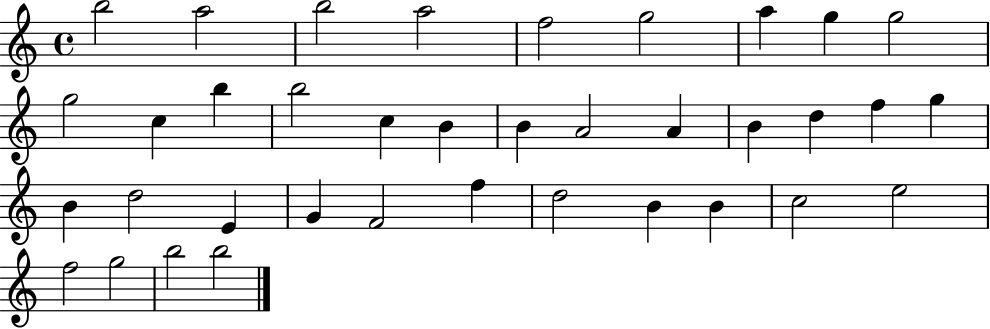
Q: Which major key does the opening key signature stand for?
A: C major